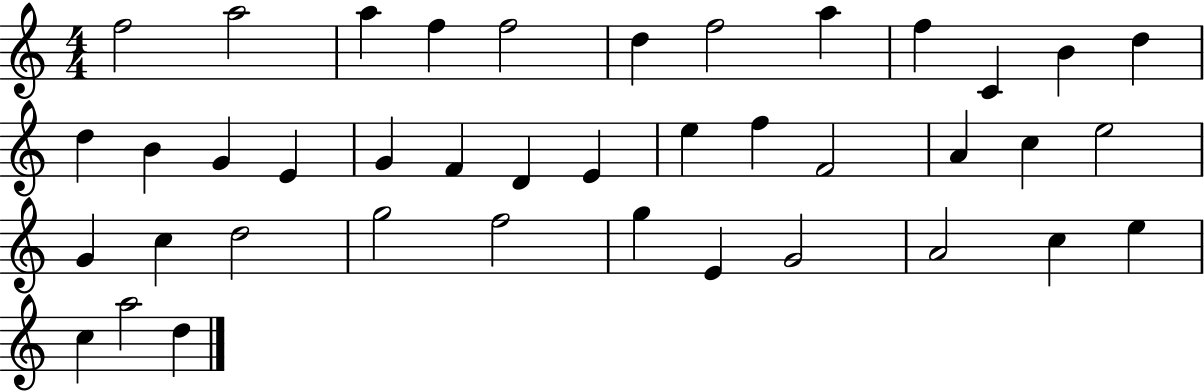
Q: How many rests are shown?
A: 0